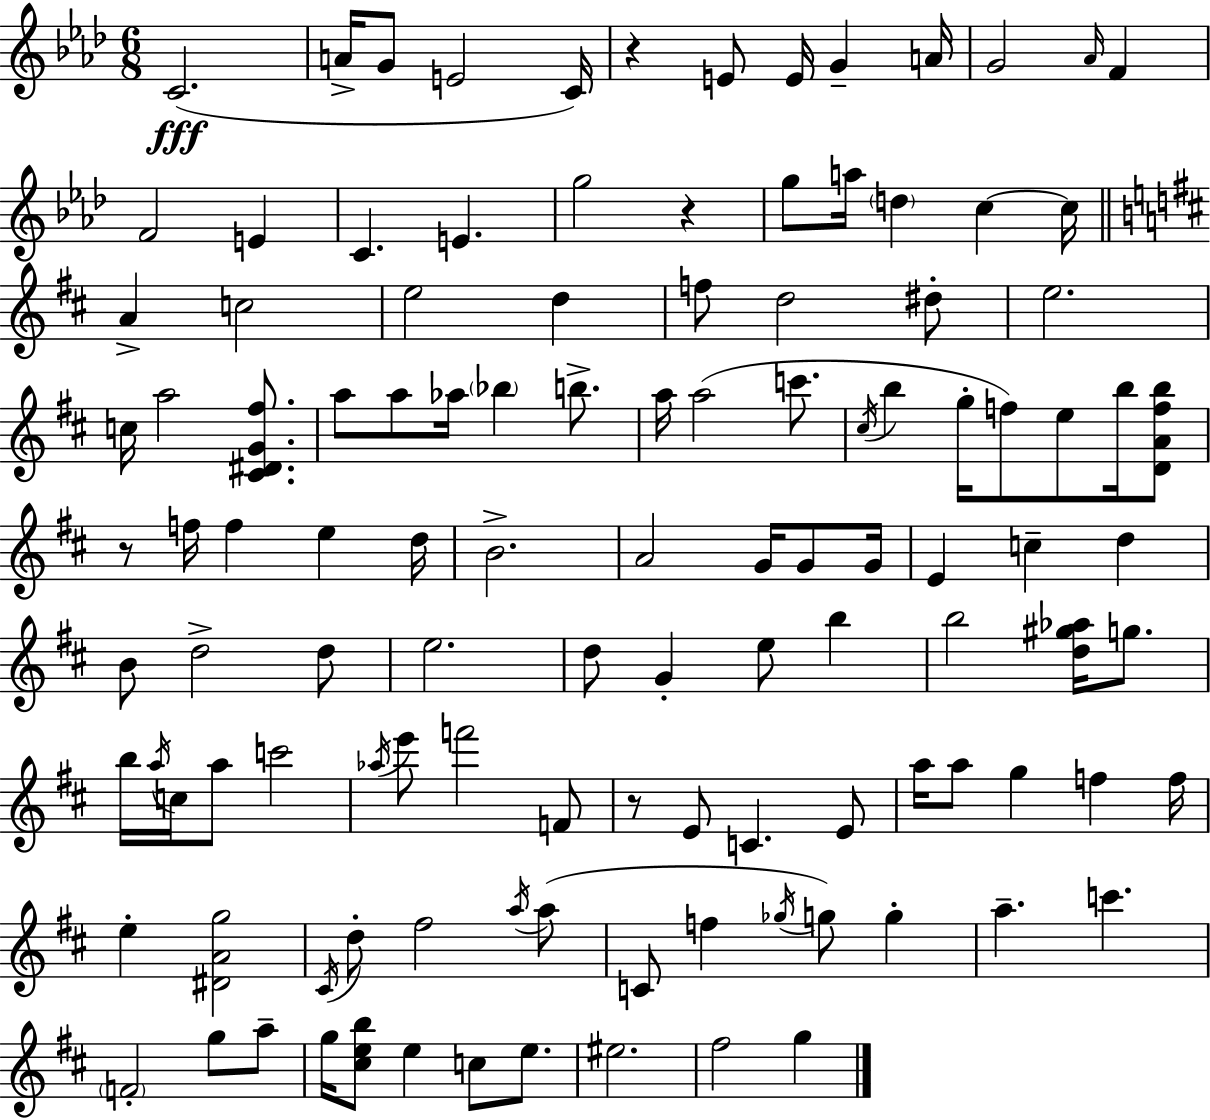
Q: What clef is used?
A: treble